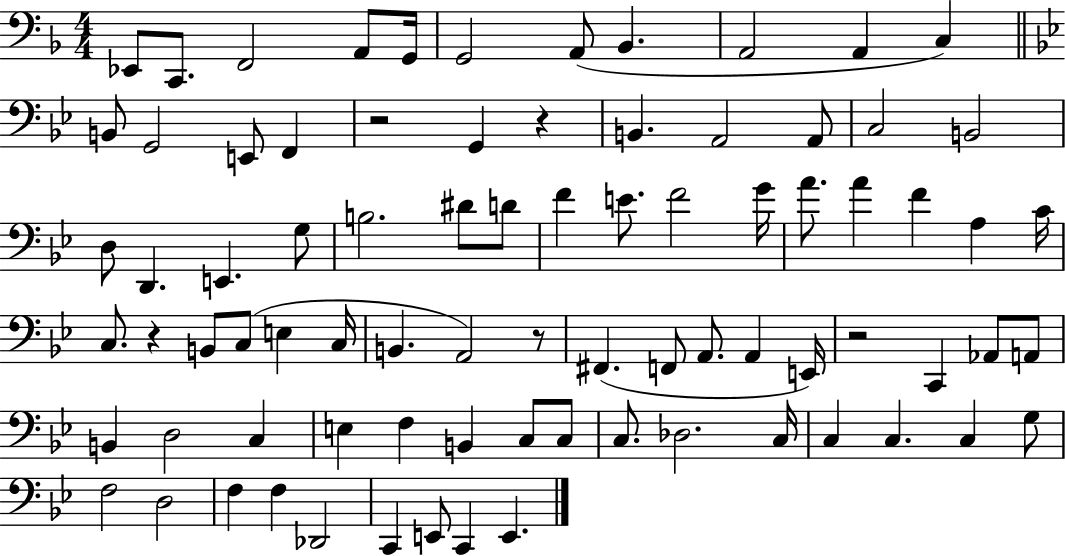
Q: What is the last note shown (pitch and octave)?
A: E2